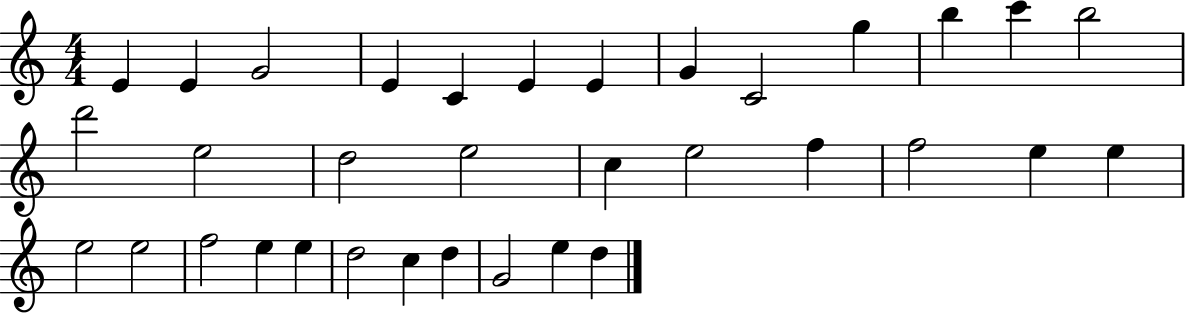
E4/q E4/q G4/h E4/q C4/q E4/q E4/q G4/q C4/h G5/q B5/q C6/q B5/h D6/h E5/h D5/h E5/h C5/q E5/h F5/q F5/h E5/q E5/q E5/h E5/h F5/h E5/q E5/q D5/h C5/q D5/q G4/h E5/q D5/q